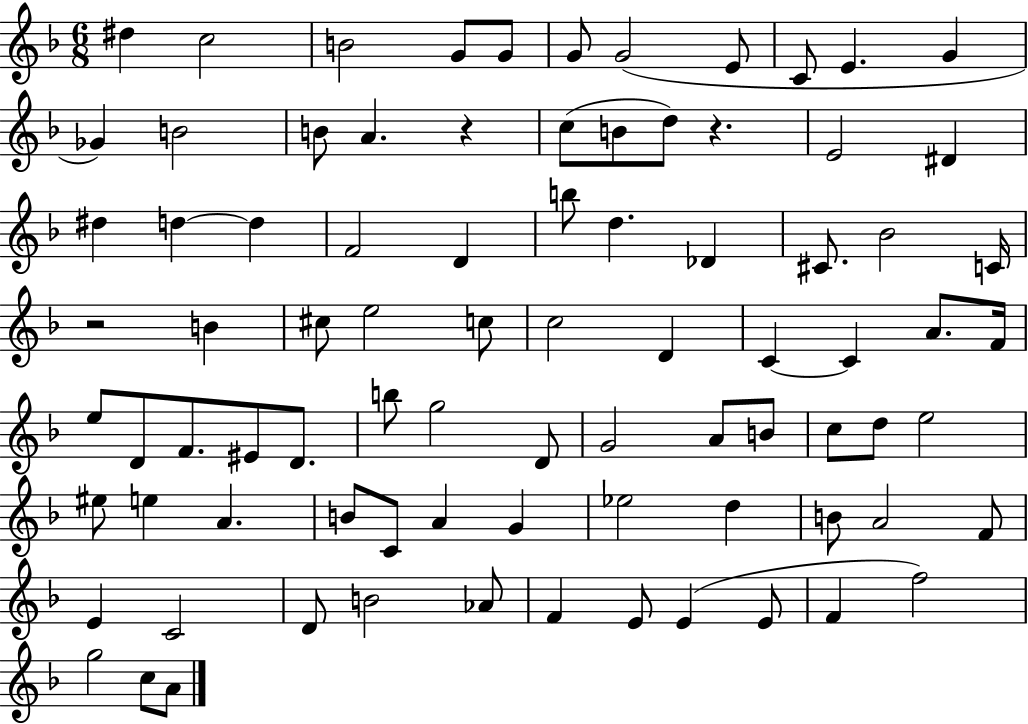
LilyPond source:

{
  \clef treble
  \numericTimeSignature
  \time 6/8
  \key f \major
  dis''4 c''2 | b'2 g'8 g'8 | g'8 g'2( e'8 | c'8 e'4. g'4 | \break ges'4) b'2 | b'8 a'4. r4 | c''8( b'8 d''8) r4. | e'2 dis'4 | \break dis''4 d''4~ d''4 | f'2 d'4 | b''8 d''4. des'4 | cis'8. bes'2 c'16 | \break r2 b'4 | cis''8 e''2 c''8 | c''2 d'4 | c'4~ c'4 a'8. f'16 | \break e''8 d'8 f'8. eis'8 d'8. | b''8 g''2 d'8 | g'2 a'8 b'8 | c''8 d''8 e''2 | \break eis''8 e''4 a'4. | b'8 c'8 a'4 g'4 | ees''2 d''4 | b'8 a'2 f'8 | \break e'4 c'2 | d'8 b'2 aes'8 | f'4 e'8 e'4( e'8 | f'4 f''2) | \break g''2 c''8 a'8 | \bar "|."
}